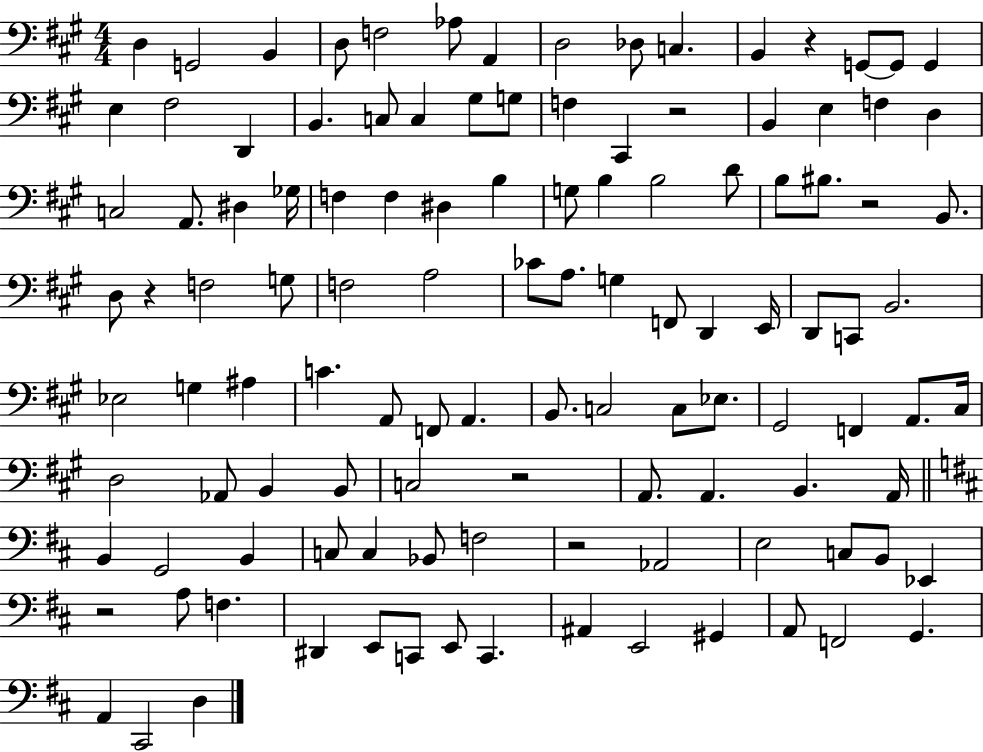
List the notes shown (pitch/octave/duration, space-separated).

D3/q G2/h B2/q D3/e F3/h Ab3/e A2/q D3/h Db3/e C3/q. B2/q R/q G2/e G2/e G2/q E3/q F#3/h D2/q B2/q. C3/e C3/q G#3/e G3/e F3/q C#2/q R/h B2/q E3/q F3/q D3/q C3/h A2/e. D#3/q Gb3/s F3/q F3/q D#3/q B3/q G3/e B3/q B3/h D4/e B3/e B#3/e. R/h B2/e. D3/e R/q F3/h G3/e F3/h A3/h Cb4/e A3/e. G3/q F2/e D2/q E2/s D2/e C2/e B2/h. Eb3/h G3/q A#3/q C4/q. A2/e F2/e A2/q. B2/e. C3/h C3/e Eb3/e. G#2/h F2/q A2/e. C#3/s D3/h Ab2/e B2/q B2/e C3/h R/h A2/e. A2/q. B2/q. A2/s B2/q G2/h B2/q C3/e C3/q Bb2/e F3/h R/h Ab2/h E3/h C3/e B2/e Eb2/q R/h A3/e F3/q. D#2/q E2/e C2/e E2/e C2/q. A#2/q E2/h G#2/q A2/e F2/h G2/q. A2/q C#2/h D3/q